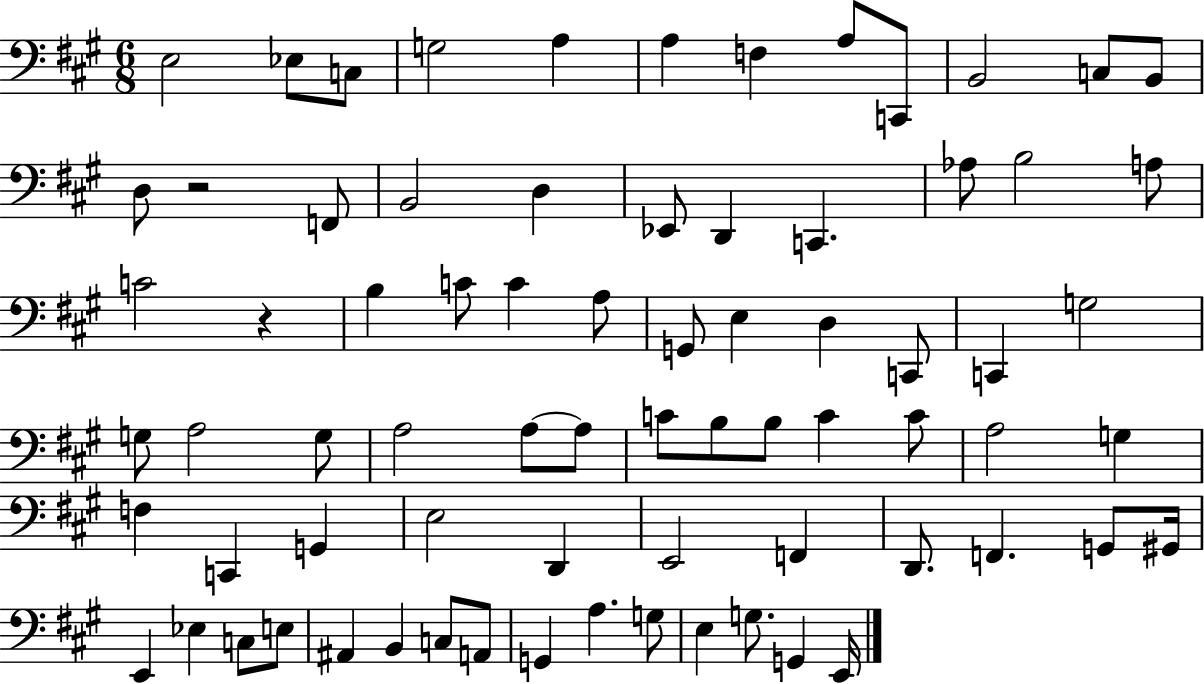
E3/h Eb3/e C3/e G3/h A3/q A3/q F3/q A3/e C2/e B2/h C3/e B2/e D3/e R/h F2/e B2/h D3/q Eb2/e D2/q C2/q. Ab3/e B3/h A3/e C4/h R/q B3/q C4/e C4/q A3/e G2/e E3/q D3/q C2/e C2/q G3/h G3/e A3/h G3/e A3/h A3/e A3/e C4/e B3/e B3/e C4/q C4/e A3/h G3/q F3/q C2/q G2/q E3/h D2/q E2/h F2/q D2/e. F2/q. G2/e G#2/s E2/q Eb3/q C3/e E3/e A#2/q B2/q C3/e A2/e G2/q A3/q. G3/e E3/q G3/e. G2/q E2/s